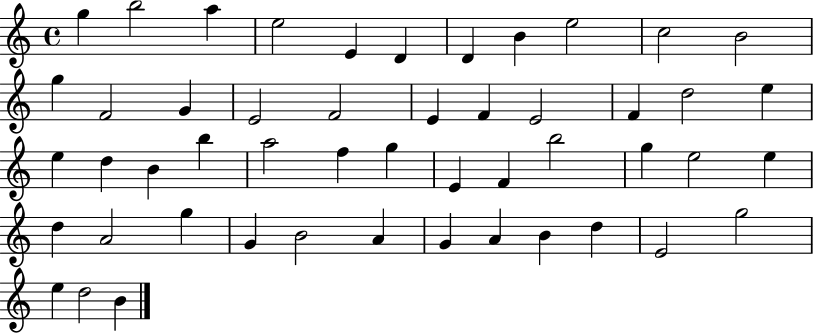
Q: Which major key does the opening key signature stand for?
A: C major